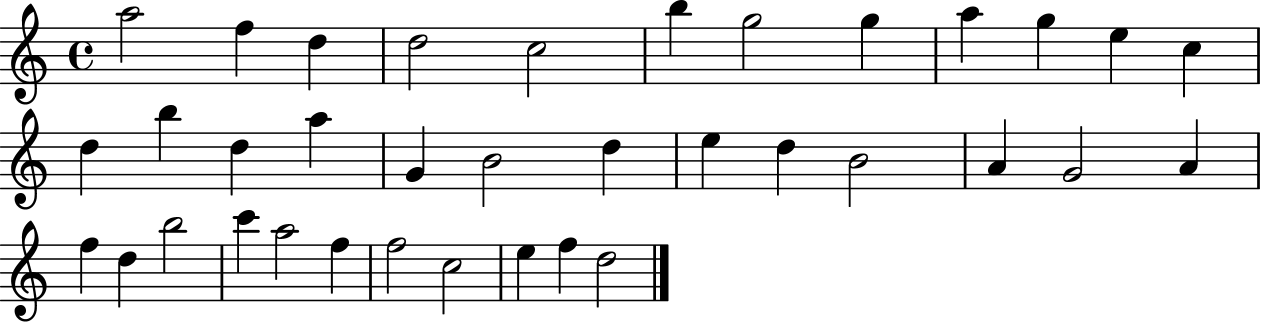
X:1
T:
M:C
L:1/8
K:C
a4 f2 d2 | d4 c4 | b2 g4 g2 | a2 g2 e2 c2 |
d2 b2 d2 a2 | G2 B4 d2 | e2 d2 B4 | A2 G4 A2 |
f2 d2 b4 | c'2 a4 f2 | f4 c4 | e2 f2 d4 |]